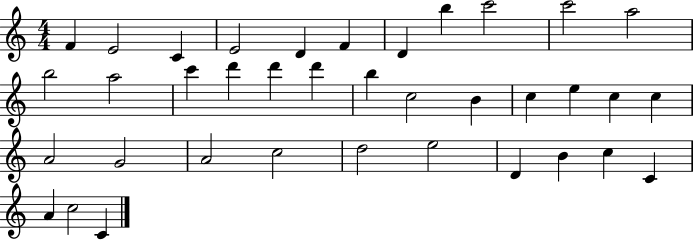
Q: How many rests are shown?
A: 0